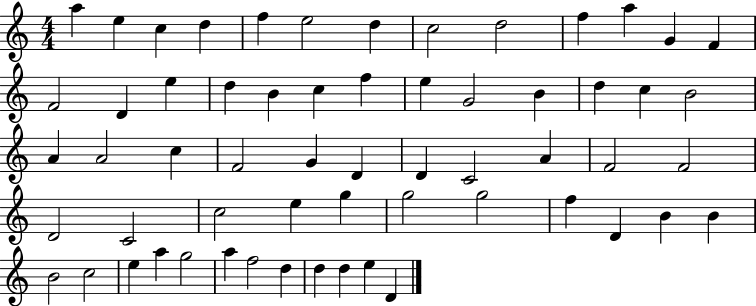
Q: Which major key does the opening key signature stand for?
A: C major